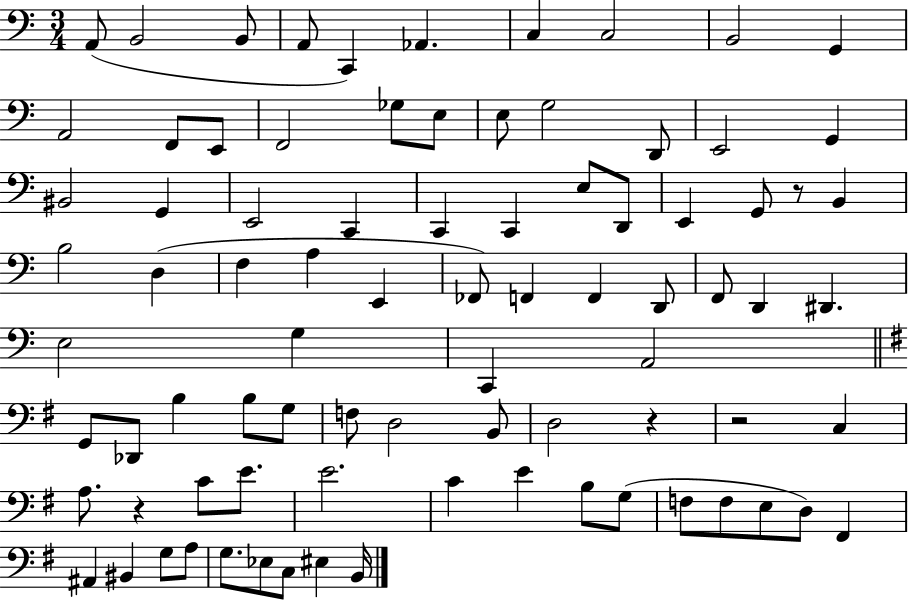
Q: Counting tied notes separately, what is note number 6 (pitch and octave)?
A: Ab2